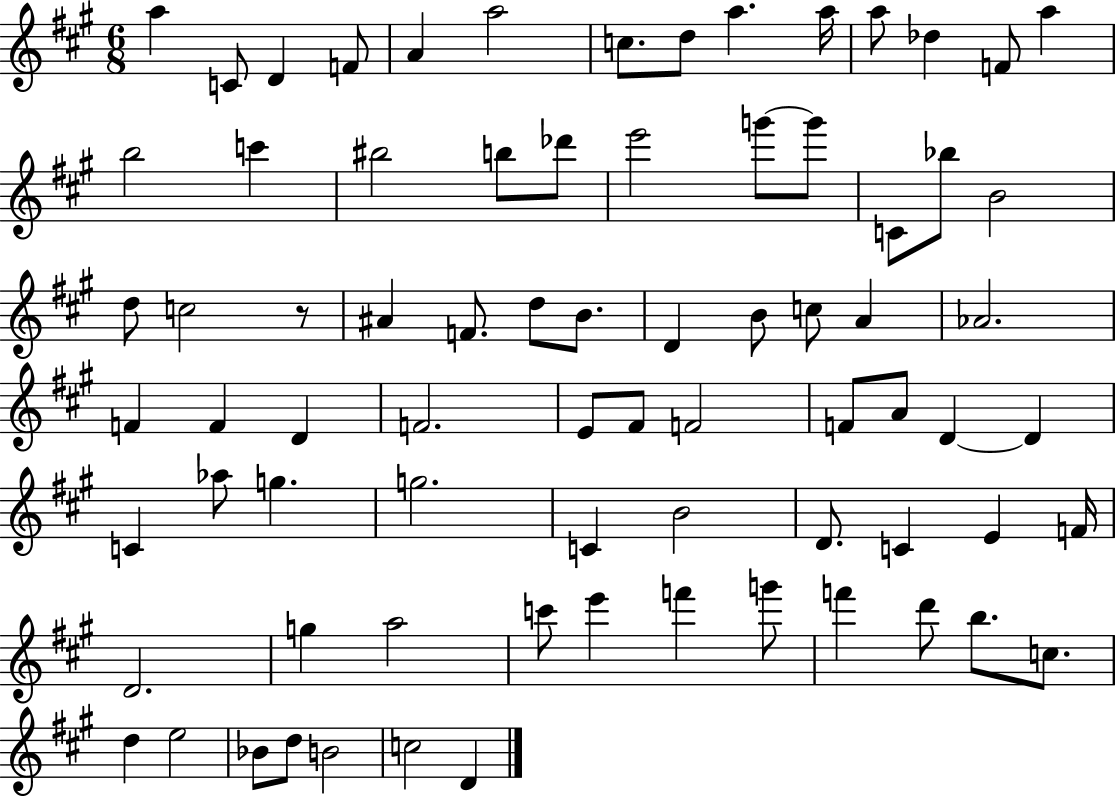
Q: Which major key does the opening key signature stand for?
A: A major